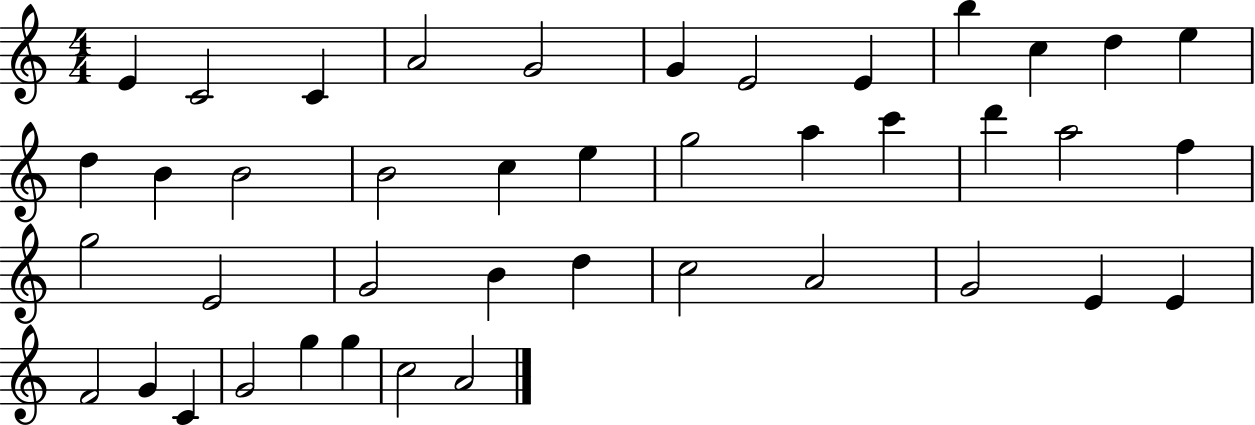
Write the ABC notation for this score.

X:1
T:
M:4/4
L:1/8
K:C
E2 C4 C2 | A4 G4 | G2 E4 E2 | b2 c2 d2 e2 |
d2 B2 B4 | B4 c2 e2 | g4 a2 c'2 | d'2 a4 f2 |
g4 E4 | G4 B2 d2 | c4 A4 | G4 E2 E2 |
F4 G2 C2 | G4 g2 g2 | c4 A4 |]